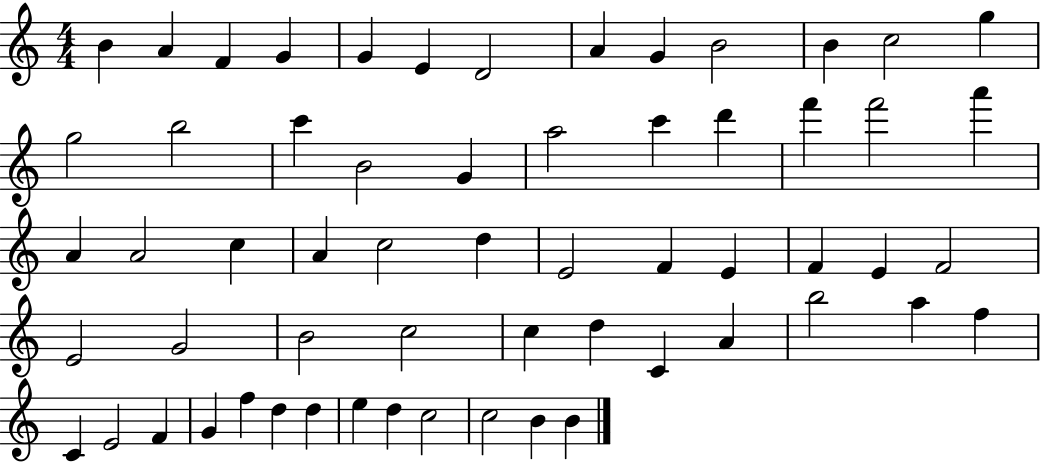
B4/q A4/q F4/q G4/q G4/q E4/q D4/h A4/q G4/q B4/h B4/q C5/h G5/q G5/h B5/h C6/q B4/h G4/q A5/h C6/q D6/q F6/q F6/h A6/q A4/q A4/h C5/q A4/q C5/h D5/q E4/h F4/q E4/q F4/q E4/q F4/h E4/h G4/h B4/h C5/h C5/q D5/q C4/q A4/q B5/h A5/q F5/q C4/q E4/h F4/q G4/q F5/q D5/q D5/q E5/q D5/q C5/h C5/h B4/q B4/q